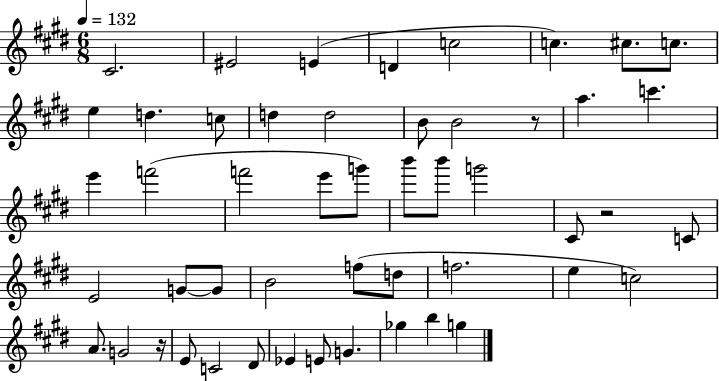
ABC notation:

X:1
T:
M:6/8
L:1/8
Q:1/4=132
K:E
C6 | ^E4 (=E2 | =D2 =c4 | =c3) ^c3/2 =c3/2 |
e2 =d3 =c | =d2 =d4 | B B4 z | a3 =c'3 |
e'2 (=f'4 | =f'4 e' =g') | b' b' =g'4 | C z4 =C |
E4 =G- =G | B4 (=f =d | =f6 | e2 =c4) |
A3/2 =G4 z/2 | E =C4 D | _E2 =E =G3 | _g2 b2 =g2 |]